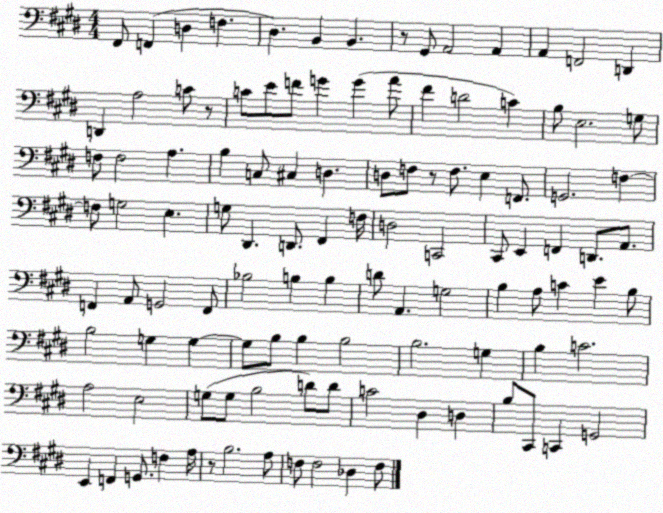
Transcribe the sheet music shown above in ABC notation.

X:1
T:
M:4/4
L:1/8
K:E clef=bass
F,, (=F,,2 =D,2 =F,3 | D,3) B,,2 B,,3 | z G,, A,,4 A,,2 | A,,2 =F,,4 =D,,2 |
=D,,2 A,4 =C z | =C E =F =G2 (=G2 A | F2 =D4 =C2) | B, E,6 =G, |
=F, =F,4 A,3 | B,2 =C, ^C,2 =D,3 | =D, =F, z =F,3/2 E,2 =F,,3/2 | =G,,6 =F,2- |
=F, =G,4 E,3 | =G, D,,3 =D,,3/2 F,,2 =F,/2 | =D,4 =C,,4 | C,, E,,2 =F,,2 =D,,3/2 A,,3/2 |
=F,,2 A,, =G,,4 =F,, | _B,4 =B,2 =B,2 | =D A,,3 =G,4 | B,2 A, =C2 E2 B, |
B,4 =G,2 =G,2- | =G, B, B,2 B,4 | B,6 =G,2 | B,2 =C6 |
A,4 E,4 | (=G, =G, B,4 =D) =D | =C4 D,2 =D,2 | B, C,, =C,,2 =G,,4 |
E,,2 =F,,2 =G,,3/2 =F,2 A,/2 | z B,6 A, | =F, =F,4 _D,2 =F, |]